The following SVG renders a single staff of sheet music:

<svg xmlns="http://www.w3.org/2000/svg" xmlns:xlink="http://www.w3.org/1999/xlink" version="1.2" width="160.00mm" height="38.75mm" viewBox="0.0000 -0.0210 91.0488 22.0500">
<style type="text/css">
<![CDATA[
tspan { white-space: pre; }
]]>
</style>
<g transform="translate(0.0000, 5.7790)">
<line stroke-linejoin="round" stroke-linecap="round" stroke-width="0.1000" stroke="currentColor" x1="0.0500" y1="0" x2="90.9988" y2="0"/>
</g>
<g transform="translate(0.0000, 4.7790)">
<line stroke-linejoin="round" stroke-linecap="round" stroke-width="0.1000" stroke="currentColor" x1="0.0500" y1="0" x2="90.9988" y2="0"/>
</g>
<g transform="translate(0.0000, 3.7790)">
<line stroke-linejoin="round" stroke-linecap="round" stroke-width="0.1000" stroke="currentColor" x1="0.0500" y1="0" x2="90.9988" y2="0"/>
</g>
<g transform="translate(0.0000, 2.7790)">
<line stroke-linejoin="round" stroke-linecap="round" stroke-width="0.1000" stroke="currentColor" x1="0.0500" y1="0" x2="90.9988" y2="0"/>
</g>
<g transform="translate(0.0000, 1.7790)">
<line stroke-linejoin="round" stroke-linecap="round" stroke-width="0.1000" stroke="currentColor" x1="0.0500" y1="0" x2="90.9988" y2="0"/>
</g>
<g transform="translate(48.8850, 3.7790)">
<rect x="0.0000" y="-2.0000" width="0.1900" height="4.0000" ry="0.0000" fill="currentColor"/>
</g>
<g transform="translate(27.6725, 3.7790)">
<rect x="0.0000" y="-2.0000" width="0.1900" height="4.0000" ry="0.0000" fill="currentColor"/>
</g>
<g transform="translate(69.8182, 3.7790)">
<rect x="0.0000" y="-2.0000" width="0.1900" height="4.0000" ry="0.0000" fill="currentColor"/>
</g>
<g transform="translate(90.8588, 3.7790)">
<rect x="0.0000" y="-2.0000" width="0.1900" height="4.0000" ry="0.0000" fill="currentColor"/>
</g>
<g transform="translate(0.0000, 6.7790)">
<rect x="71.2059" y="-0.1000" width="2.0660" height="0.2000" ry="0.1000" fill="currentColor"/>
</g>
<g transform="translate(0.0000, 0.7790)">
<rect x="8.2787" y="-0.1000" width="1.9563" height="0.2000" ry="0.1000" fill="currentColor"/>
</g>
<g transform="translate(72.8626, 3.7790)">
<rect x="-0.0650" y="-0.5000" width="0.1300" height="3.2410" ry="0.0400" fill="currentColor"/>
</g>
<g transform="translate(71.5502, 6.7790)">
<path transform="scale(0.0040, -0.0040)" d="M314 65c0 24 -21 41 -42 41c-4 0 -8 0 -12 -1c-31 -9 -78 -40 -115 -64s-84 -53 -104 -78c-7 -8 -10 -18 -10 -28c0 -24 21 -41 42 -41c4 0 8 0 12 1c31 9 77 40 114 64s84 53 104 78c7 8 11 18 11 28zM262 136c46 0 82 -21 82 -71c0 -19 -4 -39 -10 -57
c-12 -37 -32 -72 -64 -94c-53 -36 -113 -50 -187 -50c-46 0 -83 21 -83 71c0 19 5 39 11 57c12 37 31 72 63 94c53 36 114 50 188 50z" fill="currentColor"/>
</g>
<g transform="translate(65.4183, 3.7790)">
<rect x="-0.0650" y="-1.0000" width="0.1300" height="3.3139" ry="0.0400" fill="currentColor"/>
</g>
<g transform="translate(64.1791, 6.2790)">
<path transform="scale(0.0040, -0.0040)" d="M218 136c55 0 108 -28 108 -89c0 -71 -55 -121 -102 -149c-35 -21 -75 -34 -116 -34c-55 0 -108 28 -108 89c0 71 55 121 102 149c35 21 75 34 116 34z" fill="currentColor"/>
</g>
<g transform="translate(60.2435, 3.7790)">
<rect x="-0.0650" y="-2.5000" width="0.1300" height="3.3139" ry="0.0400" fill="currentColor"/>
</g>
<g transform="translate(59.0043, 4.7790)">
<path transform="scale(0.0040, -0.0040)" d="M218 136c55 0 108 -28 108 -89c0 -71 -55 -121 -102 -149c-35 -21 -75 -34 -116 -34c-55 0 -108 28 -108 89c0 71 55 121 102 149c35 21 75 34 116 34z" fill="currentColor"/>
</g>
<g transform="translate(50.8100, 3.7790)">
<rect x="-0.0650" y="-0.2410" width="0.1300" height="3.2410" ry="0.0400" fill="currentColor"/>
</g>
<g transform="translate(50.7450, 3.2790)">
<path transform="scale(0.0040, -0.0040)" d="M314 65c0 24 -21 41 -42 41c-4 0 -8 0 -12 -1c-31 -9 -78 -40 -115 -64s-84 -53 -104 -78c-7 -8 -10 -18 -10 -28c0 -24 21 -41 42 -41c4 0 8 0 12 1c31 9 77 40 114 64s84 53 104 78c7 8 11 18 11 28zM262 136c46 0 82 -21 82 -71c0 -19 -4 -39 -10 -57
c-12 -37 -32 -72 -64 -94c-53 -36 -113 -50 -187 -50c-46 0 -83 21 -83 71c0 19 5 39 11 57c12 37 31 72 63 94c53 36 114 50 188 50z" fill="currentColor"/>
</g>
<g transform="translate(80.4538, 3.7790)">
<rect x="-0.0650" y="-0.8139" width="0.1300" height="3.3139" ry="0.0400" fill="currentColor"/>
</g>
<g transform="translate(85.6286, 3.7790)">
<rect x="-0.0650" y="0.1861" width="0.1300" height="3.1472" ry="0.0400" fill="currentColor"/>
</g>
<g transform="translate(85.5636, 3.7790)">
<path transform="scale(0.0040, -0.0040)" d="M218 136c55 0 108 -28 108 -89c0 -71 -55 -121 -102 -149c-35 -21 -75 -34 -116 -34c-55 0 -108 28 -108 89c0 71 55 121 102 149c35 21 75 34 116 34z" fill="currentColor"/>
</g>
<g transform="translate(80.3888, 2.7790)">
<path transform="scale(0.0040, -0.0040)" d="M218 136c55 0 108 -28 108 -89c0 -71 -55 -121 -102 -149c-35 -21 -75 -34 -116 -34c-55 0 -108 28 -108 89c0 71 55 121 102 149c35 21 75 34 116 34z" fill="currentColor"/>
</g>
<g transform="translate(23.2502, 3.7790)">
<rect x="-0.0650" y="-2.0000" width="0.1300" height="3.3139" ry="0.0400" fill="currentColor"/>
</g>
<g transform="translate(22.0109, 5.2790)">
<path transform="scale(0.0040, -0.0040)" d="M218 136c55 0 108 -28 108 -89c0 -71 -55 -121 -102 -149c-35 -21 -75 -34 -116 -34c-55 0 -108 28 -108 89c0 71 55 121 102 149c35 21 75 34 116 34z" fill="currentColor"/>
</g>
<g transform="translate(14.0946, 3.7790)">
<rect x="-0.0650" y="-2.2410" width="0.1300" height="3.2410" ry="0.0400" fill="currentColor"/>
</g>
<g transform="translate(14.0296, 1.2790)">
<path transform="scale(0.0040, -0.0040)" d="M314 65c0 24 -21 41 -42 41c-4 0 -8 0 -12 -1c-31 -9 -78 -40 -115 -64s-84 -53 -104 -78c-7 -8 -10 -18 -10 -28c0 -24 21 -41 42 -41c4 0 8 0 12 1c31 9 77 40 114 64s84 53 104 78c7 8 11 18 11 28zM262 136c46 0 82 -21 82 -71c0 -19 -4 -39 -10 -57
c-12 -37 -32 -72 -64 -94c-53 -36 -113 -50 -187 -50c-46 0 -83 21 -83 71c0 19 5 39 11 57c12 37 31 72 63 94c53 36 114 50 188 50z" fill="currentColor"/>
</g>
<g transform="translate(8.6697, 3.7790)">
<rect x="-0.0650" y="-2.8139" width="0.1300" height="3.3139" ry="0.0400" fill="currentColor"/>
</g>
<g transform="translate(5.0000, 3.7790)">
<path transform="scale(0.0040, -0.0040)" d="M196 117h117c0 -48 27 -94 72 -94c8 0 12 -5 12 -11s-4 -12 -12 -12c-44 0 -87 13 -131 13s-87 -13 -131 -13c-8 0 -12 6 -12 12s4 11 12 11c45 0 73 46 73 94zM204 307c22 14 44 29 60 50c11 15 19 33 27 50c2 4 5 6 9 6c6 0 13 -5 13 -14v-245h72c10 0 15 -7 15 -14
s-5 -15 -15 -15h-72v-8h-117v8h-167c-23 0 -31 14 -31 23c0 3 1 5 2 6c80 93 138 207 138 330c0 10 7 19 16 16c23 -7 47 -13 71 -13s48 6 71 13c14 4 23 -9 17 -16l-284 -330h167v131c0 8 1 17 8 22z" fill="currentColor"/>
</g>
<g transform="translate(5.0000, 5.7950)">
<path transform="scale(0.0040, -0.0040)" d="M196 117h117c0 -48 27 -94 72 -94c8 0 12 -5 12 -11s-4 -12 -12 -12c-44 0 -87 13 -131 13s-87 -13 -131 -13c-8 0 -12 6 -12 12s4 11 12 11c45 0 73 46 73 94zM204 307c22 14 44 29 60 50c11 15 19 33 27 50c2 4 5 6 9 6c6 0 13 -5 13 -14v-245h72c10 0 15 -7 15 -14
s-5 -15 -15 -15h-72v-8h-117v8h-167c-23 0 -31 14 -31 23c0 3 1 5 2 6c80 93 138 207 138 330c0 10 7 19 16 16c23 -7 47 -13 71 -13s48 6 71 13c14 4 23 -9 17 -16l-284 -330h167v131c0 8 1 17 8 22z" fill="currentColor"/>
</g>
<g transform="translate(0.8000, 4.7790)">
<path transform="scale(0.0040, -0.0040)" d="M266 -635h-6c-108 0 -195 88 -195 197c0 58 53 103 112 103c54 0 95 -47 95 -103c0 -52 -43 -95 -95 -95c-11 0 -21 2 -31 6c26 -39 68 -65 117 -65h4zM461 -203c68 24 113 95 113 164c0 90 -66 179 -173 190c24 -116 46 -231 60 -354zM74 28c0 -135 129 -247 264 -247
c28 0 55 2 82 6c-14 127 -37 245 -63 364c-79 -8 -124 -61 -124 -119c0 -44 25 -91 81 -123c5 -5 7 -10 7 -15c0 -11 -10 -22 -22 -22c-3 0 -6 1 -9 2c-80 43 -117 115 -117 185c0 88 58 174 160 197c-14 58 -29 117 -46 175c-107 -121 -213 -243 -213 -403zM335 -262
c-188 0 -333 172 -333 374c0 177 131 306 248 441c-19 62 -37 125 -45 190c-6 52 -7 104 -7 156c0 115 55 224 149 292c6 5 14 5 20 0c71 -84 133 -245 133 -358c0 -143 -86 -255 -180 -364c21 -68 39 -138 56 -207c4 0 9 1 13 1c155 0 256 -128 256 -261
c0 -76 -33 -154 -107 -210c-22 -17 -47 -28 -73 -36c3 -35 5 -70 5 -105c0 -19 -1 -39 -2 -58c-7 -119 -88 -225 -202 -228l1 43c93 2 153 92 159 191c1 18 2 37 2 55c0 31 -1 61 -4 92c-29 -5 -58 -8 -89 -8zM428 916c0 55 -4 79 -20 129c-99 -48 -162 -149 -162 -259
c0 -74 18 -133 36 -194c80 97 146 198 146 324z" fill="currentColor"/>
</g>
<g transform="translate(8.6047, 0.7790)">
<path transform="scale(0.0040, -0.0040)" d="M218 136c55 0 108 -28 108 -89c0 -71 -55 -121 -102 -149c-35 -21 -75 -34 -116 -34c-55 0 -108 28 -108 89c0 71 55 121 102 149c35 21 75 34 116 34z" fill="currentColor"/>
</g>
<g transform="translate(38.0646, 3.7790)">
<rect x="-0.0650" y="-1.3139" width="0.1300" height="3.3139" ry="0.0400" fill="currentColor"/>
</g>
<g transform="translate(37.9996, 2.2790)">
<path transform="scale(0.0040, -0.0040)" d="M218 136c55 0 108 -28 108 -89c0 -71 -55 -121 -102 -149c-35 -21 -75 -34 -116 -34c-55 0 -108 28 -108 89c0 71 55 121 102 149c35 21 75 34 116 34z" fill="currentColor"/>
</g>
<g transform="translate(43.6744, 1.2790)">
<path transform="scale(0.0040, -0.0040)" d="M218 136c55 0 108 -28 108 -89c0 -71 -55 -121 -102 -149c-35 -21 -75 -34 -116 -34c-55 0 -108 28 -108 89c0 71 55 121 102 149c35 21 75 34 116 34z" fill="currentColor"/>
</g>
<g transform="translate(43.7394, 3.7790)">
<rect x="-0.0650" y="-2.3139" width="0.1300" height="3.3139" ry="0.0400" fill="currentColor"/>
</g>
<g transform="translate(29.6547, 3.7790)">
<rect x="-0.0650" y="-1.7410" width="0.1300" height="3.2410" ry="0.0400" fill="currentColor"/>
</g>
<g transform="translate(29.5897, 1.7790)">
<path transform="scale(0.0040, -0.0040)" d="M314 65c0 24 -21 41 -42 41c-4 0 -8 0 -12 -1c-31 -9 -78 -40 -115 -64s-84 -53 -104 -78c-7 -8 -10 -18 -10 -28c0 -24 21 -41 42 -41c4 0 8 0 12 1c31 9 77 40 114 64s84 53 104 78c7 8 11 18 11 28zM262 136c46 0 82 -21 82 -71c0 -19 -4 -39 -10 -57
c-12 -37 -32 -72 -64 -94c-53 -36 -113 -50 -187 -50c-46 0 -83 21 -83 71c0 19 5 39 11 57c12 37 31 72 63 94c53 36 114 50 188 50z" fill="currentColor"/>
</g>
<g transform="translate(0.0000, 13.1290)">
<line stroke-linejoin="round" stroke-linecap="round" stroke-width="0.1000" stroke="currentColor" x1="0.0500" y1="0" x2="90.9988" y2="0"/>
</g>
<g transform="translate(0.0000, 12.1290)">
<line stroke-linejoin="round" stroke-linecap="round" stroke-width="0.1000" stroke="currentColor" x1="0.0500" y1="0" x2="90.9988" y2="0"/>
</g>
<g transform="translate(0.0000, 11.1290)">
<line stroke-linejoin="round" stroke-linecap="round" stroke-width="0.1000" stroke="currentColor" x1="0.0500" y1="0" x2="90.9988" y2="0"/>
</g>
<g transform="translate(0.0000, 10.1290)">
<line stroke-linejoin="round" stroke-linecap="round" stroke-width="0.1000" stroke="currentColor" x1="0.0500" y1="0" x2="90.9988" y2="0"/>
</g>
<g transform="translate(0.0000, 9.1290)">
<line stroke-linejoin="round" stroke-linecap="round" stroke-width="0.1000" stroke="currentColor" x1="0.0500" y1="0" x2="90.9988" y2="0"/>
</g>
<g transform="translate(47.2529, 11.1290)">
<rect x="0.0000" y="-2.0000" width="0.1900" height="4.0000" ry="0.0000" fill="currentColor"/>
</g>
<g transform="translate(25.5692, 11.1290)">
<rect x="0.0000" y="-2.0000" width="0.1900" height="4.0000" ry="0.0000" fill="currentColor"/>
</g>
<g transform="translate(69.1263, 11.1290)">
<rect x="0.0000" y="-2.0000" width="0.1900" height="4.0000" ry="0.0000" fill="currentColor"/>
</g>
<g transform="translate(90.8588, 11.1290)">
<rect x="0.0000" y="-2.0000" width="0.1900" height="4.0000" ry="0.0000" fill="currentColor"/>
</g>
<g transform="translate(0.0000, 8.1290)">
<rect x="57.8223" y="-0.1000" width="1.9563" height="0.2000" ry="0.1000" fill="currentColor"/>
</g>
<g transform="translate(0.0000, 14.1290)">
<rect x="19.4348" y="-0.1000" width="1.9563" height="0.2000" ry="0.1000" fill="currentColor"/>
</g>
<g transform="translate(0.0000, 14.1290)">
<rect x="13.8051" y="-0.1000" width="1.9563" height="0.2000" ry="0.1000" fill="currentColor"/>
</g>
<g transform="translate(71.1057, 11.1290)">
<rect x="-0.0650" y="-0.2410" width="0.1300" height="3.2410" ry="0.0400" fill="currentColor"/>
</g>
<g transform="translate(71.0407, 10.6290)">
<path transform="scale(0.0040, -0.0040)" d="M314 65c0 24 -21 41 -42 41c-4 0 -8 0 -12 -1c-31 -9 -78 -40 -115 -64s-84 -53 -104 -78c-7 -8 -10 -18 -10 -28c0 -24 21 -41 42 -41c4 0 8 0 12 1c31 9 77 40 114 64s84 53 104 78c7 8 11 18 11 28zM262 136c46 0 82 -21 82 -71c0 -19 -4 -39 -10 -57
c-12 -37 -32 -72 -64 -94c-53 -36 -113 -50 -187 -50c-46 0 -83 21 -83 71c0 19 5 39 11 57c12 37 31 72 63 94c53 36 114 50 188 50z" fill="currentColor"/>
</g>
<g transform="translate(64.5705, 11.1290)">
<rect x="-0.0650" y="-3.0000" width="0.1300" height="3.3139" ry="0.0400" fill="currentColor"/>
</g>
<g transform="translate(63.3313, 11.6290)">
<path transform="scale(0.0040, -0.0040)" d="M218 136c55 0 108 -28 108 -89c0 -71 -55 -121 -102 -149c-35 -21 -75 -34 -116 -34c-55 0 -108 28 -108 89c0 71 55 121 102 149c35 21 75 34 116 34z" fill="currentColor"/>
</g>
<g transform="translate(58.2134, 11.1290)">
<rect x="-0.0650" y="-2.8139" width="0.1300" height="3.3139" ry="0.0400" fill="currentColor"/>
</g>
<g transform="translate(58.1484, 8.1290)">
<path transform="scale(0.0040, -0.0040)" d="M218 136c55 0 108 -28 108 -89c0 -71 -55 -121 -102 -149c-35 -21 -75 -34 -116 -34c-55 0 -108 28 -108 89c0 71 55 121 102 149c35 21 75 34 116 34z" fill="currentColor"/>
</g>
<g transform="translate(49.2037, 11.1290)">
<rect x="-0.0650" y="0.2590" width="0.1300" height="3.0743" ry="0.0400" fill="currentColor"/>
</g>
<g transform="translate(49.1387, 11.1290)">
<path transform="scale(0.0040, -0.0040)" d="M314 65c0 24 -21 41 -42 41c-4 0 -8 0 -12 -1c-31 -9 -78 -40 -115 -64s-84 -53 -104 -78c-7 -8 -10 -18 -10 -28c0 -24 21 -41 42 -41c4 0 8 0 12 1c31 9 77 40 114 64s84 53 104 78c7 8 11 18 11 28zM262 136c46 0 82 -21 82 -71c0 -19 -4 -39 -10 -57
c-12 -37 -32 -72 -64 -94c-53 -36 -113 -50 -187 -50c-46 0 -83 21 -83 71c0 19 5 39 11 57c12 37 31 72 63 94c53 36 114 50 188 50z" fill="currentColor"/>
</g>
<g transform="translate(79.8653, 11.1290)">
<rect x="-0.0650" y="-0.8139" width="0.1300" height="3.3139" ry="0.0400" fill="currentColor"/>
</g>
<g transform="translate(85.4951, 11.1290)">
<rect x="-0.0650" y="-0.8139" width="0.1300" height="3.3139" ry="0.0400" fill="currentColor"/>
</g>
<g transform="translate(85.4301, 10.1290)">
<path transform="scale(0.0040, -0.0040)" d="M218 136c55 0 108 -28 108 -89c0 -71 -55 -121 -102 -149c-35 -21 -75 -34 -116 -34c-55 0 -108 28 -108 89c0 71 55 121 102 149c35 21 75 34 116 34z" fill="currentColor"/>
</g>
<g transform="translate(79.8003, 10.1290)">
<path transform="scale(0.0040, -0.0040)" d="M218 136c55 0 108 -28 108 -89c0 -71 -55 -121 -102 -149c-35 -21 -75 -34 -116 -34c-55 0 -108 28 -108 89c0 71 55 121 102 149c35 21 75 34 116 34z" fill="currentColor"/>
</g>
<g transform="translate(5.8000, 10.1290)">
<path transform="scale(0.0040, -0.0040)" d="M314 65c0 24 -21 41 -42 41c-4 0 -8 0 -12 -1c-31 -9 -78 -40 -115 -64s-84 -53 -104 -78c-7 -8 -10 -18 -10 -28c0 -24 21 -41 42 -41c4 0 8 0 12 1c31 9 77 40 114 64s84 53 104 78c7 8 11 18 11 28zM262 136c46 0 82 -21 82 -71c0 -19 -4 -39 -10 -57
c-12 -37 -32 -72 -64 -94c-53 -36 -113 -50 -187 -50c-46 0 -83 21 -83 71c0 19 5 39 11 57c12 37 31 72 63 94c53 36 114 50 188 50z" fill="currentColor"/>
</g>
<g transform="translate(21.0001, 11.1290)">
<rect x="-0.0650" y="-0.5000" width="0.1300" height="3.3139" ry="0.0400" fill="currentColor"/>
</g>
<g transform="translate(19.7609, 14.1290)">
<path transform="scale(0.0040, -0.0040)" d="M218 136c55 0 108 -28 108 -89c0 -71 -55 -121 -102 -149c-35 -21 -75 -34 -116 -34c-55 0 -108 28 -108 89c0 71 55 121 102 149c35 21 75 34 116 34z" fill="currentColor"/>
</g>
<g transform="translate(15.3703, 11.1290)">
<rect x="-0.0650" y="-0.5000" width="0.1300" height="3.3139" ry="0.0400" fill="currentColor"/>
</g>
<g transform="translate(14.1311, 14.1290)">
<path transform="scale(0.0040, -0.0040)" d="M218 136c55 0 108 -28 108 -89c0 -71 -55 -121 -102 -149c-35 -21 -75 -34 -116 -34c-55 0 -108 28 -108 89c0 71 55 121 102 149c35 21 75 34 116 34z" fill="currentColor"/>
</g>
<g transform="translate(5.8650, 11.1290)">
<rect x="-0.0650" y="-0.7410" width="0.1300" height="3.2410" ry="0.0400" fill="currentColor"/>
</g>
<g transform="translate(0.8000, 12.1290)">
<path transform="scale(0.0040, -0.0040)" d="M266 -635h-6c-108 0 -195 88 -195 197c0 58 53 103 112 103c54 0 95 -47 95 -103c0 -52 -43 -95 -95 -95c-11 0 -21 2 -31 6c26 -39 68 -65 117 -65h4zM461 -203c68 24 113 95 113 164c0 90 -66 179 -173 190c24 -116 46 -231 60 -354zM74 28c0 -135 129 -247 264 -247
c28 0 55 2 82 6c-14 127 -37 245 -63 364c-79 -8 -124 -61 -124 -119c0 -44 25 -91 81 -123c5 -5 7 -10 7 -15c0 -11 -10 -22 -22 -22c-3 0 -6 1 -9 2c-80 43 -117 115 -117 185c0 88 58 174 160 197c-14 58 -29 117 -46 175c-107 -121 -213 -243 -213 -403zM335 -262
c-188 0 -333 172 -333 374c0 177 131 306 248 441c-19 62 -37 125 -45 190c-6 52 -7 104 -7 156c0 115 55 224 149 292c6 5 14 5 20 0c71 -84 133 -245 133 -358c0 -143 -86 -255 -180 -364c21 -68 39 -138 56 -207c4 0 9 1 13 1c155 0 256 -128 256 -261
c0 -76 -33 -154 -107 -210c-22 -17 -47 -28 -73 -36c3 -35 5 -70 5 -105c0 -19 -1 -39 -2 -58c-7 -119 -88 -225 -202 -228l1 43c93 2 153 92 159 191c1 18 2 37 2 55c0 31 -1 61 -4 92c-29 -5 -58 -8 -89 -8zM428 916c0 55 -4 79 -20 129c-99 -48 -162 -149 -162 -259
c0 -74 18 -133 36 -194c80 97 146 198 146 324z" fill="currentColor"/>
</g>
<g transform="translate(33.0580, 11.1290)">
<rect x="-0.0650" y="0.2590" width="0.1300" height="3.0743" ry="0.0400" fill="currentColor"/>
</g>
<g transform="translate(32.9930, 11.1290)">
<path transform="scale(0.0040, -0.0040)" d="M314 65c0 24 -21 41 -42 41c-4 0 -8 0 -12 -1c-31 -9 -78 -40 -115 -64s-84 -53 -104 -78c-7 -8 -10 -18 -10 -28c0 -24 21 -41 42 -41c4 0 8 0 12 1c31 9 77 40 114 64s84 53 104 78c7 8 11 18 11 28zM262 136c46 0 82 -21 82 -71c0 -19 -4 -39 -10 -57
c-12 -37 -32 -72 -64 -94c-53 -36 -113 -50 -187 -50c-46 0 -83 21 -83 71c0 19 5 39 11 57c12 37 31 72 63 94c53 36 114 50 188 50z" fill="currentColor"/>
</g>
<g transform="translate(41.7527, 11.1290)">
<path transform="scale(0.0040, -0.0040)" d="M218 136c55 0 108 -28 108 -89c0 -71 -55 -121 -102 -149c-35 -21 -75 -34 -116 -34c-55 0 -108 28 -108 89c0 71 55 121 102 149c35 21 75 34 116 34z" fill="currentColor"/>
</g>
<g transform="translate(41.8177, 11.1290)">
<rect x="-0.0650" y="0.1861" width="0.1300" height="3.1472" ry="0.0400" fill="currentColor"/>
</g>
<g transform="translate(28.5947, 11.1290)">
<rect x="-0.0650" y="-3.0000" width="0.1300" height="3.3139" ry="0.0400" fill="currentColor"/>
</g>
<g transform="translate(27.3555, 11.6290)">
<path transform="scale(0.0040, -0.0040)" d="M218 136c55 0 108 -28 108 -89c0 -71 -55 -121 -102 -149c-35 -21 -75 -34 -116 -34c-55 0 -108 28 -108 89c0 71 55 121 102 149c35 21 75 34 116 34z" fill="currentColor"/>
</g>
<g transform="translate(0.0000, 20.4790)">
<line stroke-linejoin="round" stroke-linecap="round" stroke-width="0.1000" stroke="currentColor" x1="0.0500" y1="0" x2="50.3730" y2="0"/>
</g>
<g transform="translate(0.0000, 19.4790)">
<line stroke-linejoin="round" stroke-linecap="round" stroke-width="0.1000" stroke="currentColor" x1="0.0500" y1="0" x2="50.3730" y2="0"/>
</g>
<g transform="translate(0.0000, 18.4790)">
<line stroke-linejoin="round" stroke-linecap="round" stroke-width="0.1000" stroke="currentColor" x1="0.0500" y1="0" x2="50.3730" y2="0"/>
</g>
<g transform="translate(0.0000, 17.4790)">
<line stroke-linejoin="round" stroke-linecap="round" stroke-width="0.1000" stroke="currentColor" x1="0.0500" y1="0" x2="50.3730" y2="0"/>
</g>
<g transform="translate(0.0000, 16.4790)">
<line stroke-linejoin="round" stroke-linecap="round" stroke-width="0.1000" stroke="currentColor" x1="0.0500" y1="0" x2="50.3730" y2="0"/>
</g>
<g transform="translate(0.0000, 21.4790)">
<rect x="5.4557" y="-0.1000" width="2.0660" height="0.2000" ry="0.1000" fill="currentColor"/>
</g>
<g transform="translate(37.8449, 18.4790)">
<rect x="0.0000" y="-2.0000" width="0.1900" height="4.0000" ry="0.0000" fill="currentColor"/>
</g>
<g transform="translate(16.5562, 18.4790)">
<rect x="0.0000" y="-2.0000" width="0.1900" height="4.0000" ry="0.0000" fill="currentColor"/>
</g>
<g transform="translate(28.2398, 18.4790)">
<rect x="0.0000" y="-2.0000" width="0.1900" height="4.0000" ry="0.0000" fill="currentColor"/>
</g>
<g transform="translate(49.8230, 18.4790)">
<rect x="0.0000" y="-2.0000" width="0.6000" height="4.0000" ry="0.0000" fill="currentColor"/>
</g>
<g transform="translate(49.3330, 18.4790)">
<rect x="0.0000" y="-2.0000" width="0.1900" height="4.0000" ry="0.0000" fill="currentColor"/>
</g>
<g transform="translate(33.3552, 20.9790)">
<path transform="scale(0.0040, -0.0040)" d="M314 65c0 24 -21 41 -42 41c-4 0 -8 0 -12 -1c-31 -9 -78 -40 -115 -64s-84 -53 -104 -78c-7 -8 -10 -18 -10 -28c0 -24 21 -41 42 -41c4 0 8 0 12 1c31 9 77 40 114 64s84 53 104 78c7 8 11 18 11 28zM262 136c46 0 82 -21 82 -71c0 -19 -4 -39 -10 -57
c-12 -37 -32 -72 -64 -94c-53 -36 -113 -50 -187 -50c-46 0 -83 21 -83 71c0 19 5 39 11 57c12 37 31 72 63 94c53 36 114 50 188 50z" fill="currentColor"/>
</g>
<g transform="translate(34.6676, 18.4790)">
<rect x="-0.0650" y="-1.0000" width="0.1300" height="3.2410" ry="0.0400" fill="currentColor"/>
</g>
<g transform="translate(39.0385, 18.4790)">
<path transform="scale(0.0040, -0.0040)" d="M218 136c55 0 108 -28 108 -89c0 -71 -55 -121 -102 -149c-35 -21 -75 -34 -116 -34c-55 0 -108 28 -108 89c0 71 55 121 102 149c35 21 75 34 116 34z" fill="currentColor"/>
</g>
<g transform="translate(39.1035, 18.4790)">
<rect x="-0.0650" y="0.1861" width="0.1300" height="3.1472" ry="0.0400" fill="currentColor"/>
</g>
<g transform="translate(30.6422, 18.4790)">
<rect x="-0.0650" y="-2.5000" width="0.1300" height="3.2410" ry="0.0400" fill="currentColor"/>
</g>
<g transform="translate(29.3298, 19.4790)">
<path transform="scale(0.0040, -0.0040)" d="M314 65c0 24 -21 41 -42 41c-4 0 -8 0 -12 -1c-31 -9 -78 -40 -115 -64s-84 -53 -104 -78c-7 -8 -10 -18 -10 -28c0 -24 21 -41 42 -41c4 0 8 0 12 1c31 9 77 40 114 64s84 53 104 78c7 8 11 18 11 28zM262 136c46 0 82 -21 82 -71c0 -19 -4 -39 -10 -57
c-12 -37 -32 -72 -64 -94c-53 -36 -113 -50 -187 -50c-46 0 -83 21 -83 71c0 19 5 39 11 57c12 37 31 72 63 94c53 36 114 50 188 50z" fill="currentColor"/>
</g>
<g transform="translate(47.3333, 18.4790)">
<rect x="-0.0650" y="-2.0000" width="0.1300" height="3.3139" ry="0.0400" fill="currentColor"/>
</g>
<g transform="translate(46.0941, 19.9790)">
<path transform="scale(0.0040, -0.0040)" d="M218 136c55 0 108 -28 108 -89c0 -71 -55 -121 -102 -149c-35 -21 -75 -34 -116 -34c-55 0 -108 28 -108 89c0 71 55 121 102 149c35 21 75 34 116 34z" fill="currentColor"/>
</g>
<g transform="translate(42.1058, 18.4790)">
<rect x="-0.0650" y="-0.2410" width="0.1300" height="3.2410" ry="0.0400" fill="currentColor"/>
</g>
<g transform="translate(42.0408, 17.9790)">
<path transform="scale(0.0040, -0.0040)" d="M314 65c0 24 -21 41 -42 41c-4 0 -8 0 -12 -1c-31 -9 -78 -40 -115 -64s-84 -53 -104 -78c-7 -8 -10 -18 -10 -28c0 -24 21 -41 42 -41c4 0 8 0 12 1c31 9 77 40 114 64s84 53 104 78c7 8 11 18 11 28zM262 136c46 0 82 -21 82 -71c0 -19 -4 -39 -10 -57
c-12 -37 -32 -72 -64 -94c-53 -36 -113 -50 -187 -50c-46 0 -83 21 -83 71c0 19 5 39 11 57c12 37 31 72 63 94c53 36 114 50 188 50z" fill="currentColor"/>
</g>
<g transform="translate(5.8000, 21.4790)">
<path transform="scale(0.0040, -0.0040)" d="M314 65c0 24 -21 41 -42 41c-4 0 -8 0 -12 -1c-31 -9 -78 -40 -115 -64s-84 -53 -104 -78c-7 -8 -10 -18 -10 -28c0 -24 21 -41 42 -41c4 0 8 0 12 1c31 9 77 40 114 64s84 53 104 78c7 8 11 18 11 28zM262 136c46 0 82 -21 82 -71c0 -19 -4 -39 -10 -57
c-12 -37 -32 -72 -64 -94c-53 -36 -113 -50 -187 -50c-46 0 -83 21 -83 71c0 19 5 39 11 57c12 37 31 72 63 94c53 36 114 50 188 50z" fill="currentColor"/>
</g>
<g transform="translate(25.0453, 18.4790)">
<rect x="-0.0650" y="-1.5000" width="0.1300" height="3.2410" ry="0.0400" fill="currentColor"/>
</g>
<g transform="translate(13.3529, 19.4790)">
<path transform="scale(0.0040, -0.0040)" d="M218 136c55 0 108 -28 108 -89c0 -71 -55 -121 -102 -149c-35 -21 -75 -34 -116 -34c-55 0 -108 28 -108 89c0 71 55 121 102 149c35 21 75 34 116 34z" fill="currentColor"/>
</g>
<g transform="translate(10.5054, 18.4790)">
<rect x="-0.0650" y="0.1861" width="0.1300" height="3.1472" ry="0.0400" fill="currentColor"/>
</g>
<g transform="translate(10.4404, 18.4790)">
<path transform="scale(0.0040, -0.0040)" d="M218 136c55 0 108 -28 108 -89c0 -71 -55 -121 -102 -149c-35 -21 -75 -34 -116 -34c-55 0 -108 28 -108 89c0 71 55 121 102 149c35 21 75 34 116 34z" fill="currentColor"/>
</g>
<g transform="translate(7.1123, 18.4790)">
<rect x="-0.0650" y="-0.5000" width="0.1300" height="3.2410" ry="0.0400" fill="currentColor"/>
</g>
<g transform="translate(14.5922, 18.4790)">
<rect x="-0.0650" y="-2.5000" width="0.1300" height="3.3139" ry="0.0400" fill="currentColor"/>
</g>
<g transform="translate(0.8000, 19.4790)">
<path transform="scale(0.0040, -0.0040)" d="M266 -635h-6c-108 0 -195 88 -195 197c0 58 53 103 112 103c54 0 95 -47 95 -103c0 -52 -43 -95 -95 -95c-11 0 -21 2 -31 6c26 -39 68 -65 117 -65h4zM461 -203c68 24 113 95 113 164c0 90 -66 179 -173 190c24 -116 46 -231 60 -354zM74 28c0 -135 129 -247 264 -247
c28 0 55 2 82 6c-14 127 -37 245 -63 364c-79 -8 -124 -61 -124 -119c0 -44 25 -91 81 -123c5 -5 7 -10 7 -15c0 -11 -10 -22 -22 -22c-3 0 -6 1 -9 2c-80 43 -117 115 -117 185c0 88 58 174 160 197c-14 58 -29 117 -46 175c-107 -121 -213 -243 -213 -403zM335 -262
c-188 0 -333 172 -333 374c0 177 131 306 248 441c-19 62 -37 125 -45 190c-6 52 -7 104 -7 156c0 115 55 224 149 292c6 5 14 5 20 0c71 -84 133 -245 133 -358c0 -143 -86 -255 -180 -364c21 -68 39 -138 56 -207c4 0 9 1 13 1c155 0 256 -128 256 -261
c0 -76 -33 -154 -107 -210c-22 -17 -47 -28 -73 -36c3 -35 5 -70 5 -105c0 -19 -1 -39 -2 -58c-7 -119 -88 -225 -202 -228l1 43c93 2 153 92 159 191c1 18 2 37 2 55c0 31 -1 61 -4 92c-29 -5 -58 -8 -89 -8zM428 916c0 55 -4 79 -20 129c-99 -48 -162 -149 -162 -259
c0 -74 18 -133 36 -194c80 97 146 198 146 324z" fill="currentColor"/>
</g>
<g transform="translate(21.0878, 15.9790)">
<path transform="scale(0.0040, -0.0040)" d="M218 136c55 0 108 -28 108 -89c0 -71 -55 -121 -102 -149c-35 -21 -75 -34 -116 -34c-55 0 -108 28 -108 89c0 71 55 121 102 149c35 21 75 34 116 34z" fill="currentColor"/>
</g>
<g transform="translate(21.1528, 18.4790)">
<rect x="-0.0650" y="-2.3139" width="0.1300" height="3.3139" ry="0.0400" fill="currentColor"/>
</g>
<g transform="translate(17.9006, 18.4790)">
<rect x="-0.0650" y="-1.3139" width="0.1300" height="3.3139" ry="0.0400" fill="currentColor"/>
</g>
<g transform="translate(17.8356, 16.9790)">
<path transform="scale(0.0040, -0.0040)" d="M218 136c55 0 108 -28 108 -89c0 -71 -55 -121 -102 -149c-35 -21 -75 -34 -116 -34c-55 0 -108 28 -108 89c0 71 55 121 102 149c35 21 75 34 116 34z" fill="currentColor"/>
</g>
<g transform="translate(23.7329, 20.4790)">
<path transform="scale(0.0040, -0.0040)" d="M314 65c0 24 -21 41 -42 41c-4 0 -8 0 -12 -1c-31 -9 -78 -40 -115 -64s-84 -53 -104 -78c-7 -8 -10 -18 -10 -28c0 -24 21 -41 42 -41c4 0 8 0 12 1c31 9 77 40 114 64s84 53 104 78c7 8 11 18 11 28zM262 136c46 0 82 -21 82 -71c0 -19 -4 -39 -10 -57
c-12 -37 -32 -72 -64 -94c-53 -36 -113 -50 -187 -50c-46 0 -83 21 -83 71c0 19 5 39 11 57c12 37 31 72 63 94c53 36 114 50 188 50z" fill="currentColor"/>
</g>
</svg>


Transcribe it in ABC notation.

X:1
T:
M:4/4
L:1/8
K:C
a2 g4 F2 | f4 e2 g2 | c4 G2 D2 | C4 d2 B2 |
d4 C2 C2 | A2 B4 B2 | B4 a2 A2 | c4 d2 d2 |
C4 B2 G2 | e2 g2 E4 | G4 D4 | B2 c4 F2 |]